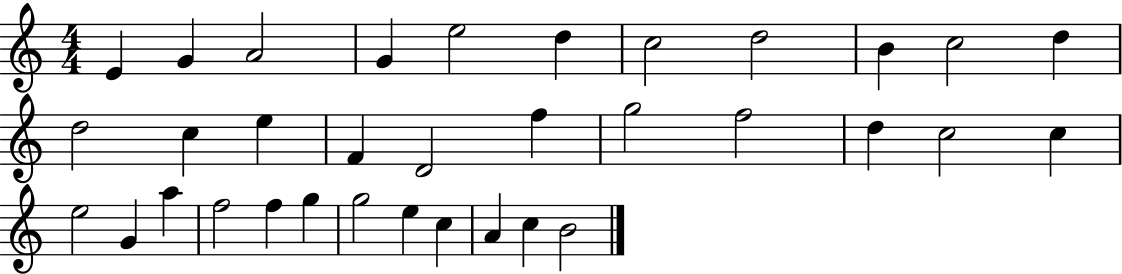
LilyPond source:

{
  \clef treble
  \numericTimeSignature
  \time 4/4
  \key c \major
  e'4 g'4 a'2 | g'4 e''2 d''4 | c''2 d''2 | b'4 c''2 d''4 | \break d''2 c''4 e''4 | f'4 d'2 f''4 | g''2 f''2 | d''4 c''2 c''4 | \break e''2 g'4 a''4 | f''2 f''4 g''4 | g''2 e''4 c''4 | a'4 c''4 b'2 | \break \bar "|."
}